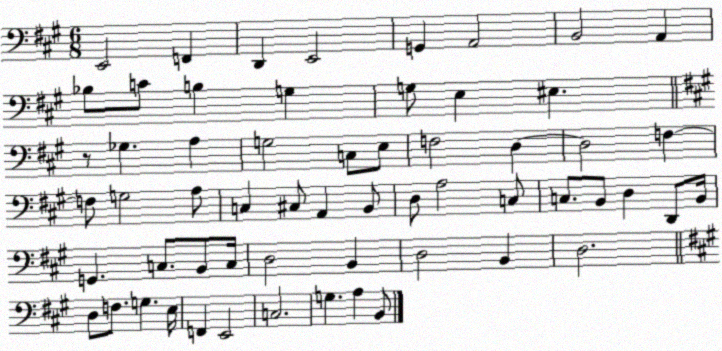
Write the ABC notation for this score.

X:1
T:
M:6/8
L:1/8
K:A clef=bass
E,,4 =F,,2 | D,,2 E,,4 | =G,,2 A,,4 | B,,4 A,,2 |
_B, =C =B,2 =G,2 | =G, E,2 ^E,3 ||
K:A clef=bass
z _G,3 A,2 | =G,4 =C, E, | =F,4 D,2- | D,4 =F,2- |
=F, =G,4 A, | =C,2 ^C, A,,2 B,, | D, A,4 =C, | =C,3/2 B,, D,2 D,, B,,/2 |
=G,,3 =C,3/2 B,, =C,/2 | D,4 B,,2 | D,4 B,,2 | D,6 ||
K:A clef=bass
D, =F,3/2 =G,3 E,/2 | =F,,2 E,,4 | =C,6 | =G,3 A,2 B,, |]